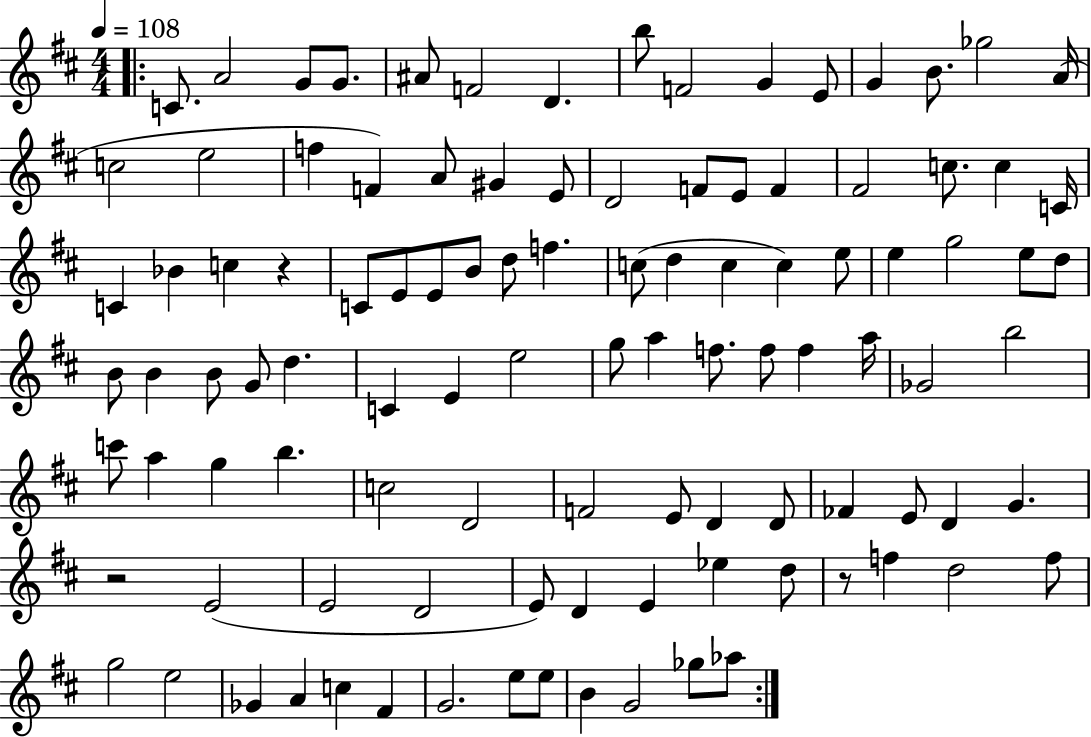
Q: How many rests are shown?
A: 3